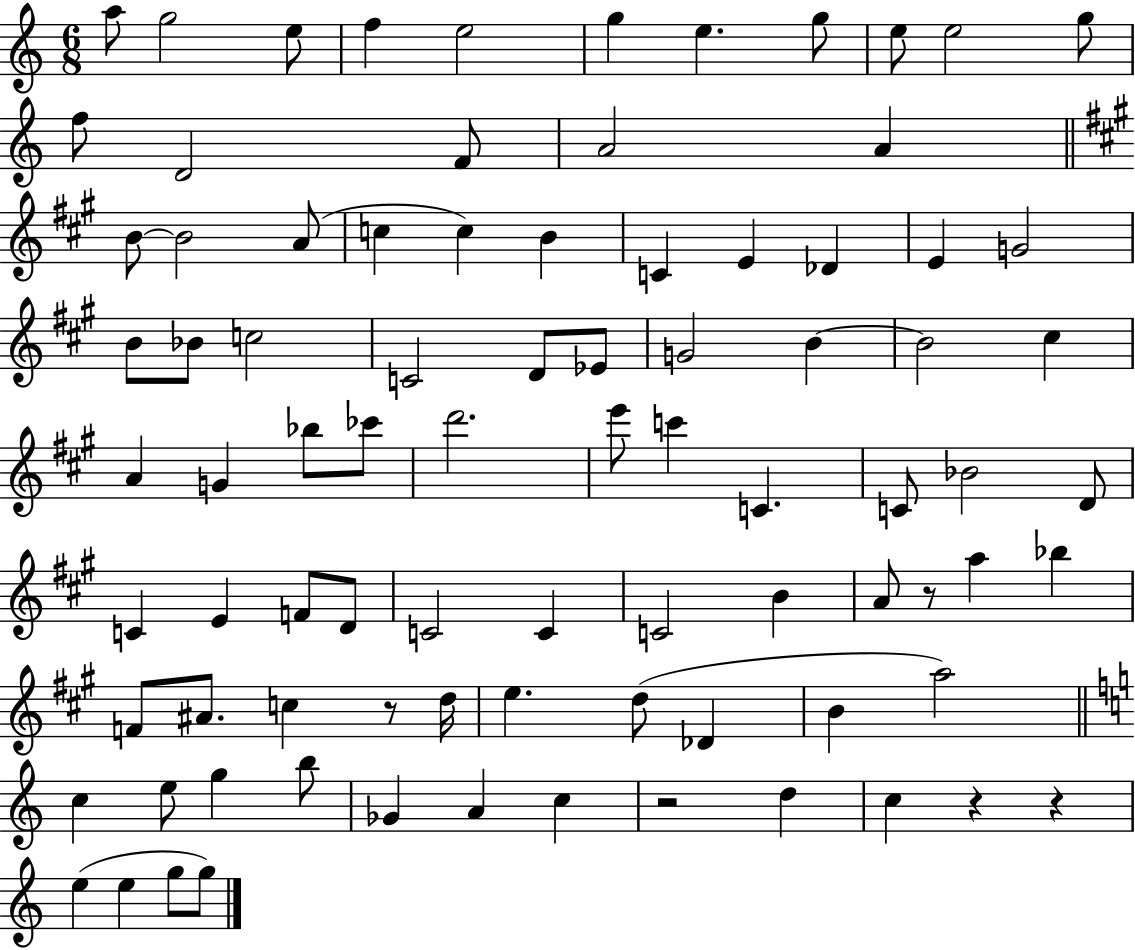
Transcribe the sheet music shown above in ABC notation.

X:1
T:
M:6/8
L:1/8
K:C
a g4 e | f2 e4 | g2 e3 g | e e4 g |
f D4 F | A4 A2 ||
K:A
B- B4 (A | =c2 =c2) B2 | =C2 E2 _D2 | E2 =G4 |
B _B =c4 | =C4 D _E | =G4 B2- | B4 c2 |
A2 =G2 _b _c' | d'6 | e' =c'2 =C3 | =C _B4 D |
=C2 E2 =F D | =C4 =C2 | =C4 B2 | A z a2 _b2 |
=F ^A3/2 =c2 z d/2 | e3 (d _D2 | B2 a4) ||
K:C
c2 e g2 b | _G2 A2 c2 | z4 d2 | c2 z2 z2 |
(e2 e2 g g) |]